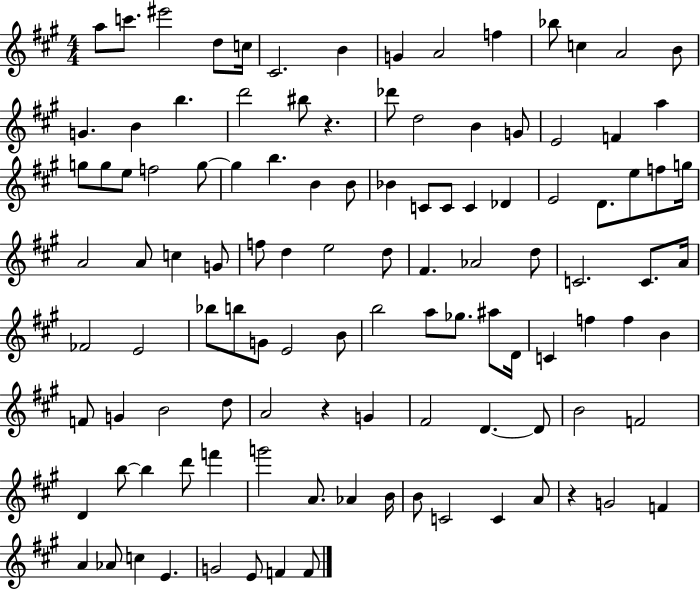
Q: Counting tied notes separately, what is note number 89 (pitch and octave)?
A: B5